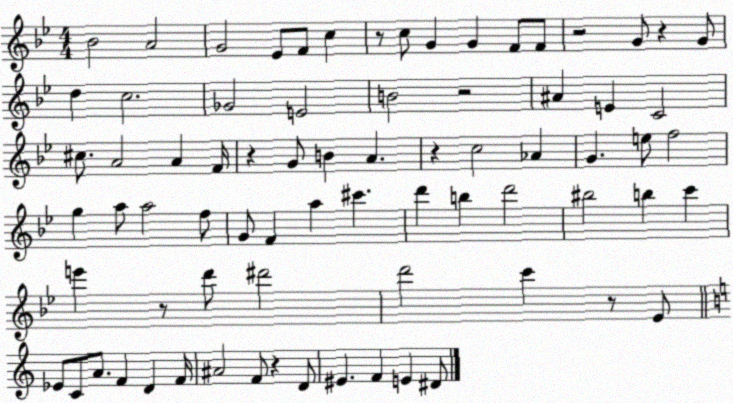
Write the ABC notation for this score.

X:1
T:
M:4/4
L:1/8
K:Bb
B4 A4 | G4 E F c2 | z c G2 G2 F F | z4 G z2 G |
d2 c6 | _G4 =E4 | =B4 z4 | ^A2 =E2 C4 |
^c3/2 A4 A2 F/2 | z2 G =B2 A3 | z2 c4 _A2 | G3 =e f4 |
g2 a a4 f | G F2 a2 ^c'3 | d'2 =b2 d'4 | ^b4 =b2 c'2 |
=e'2 z d' ^d'4 | d'4 c'2 z E ||
K:C
_E C A3/2 F2 D2 F/2 | ^A4 F z2 D | ^E3 F2 =E2 ^D |]